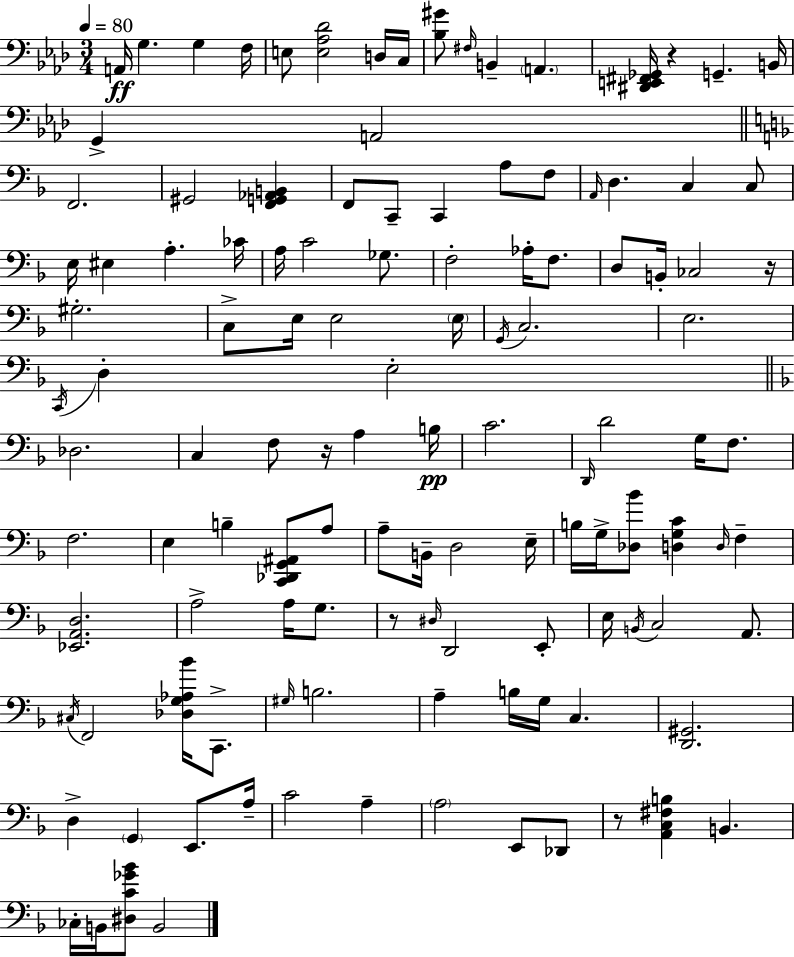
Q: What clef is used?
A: bass